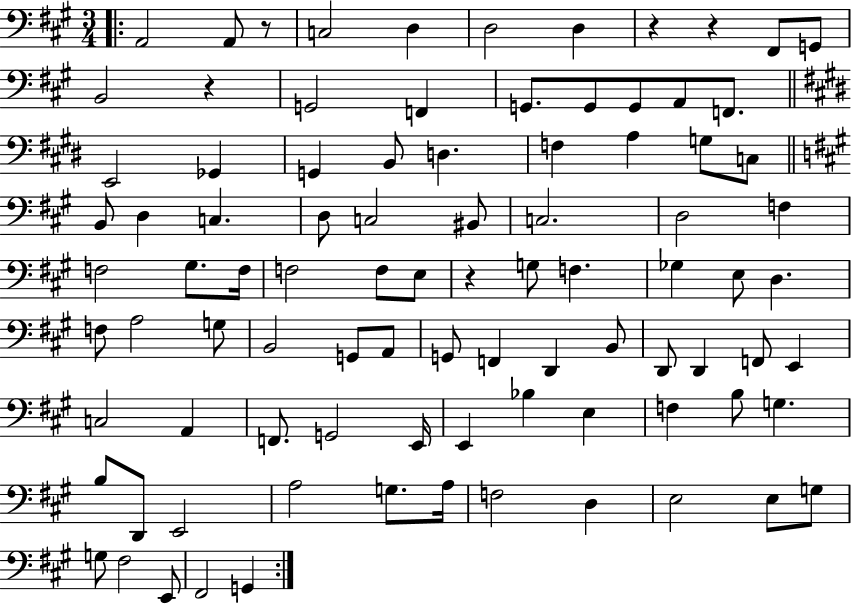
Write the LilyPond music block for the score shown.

{
  \clef bass
  \numericTimeSignature
  \time 3/4
  \key a \major
  \repeat volta 2 { \bar ".|:" a,2 a,8 r8 | c2 d4 | d2 d4 | r4 r4 fis,8 g,8 | \break b,2 r4 | g,2 f,4 | g,8. g,8 g,8 a,8 f,8. | \bar "||" \break \key e \major e,2 ges,4 | g,4 b,8 d4. | f4 a4 g8 c8 | \bar "||" \break \key a \major b,8 d4 c4. | d8 c2 bis,8 | c2. | d2 f4 | \break f2 gis8. f16 | f2 f8 e8 | r4 g8 f4. | ges4 e8 d4. | \break f8 a2 g8 | b,2 g,8 a,8 | g,8 f,4 d,4 b,8 | d,8 d,4 f,8 e,4 | \break c2 a,4 | f,8. g,2 e,16 | e,4 bes4 e4 | f4 b8 g4. | \break b8 d,8 e,2 | a2 g8. a16 | f2 d4 | e2 e8 g8 | \break g8 fis2 e,8 | fis,2 g,4 | }
}